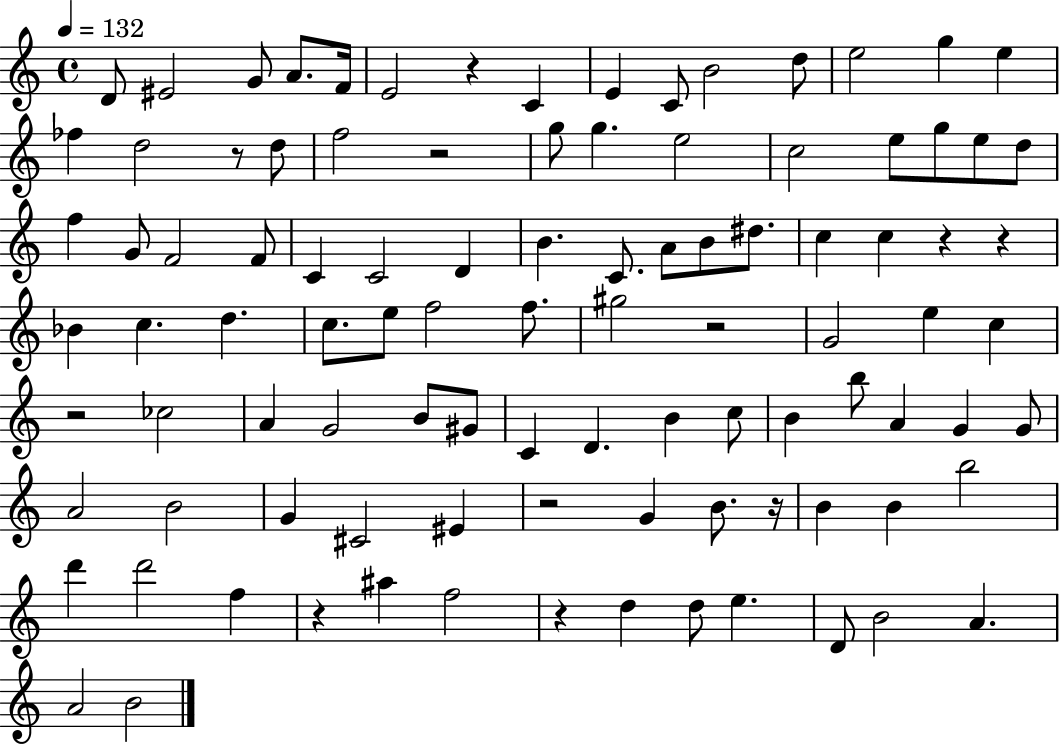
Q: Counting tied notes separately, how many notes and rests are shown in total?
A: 99